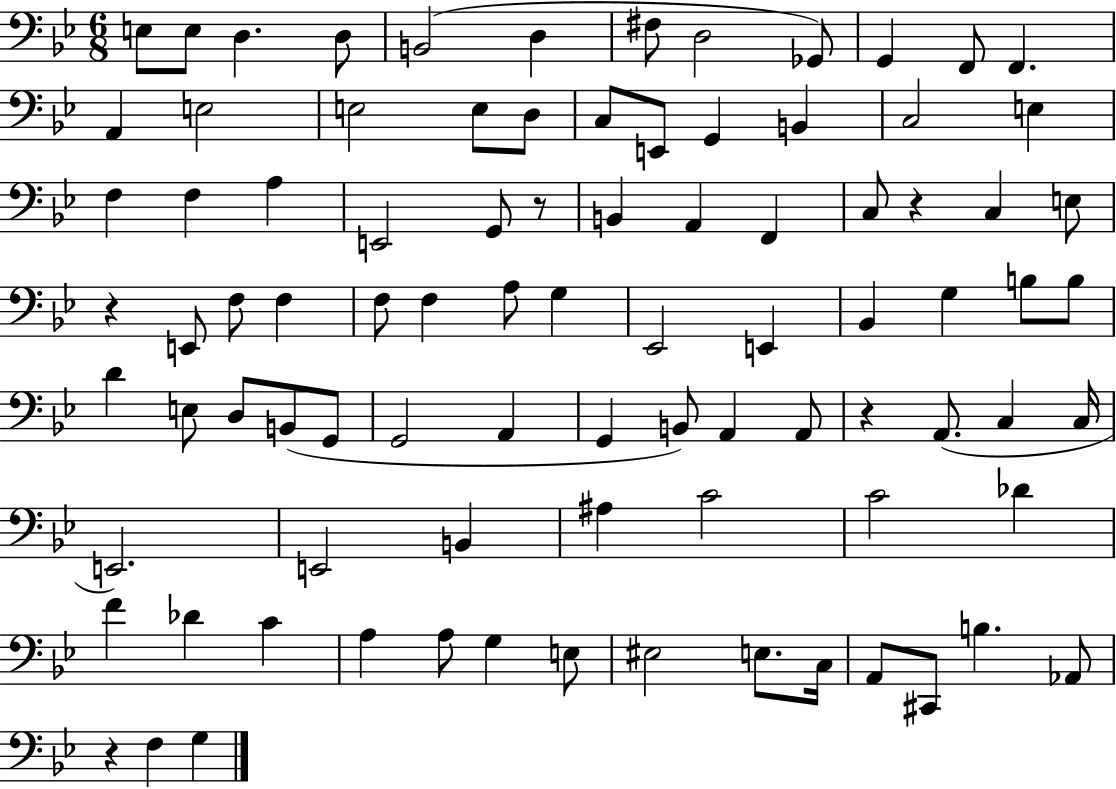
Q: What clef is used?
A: bass